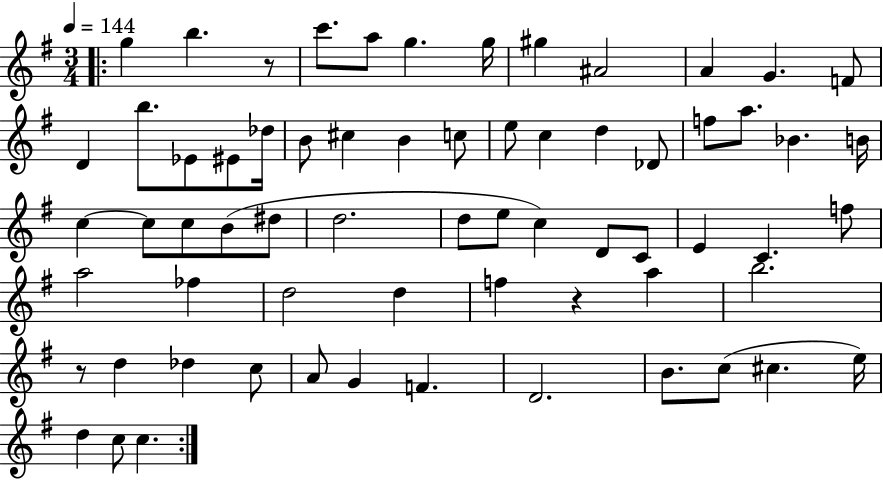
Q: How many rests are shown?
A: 3